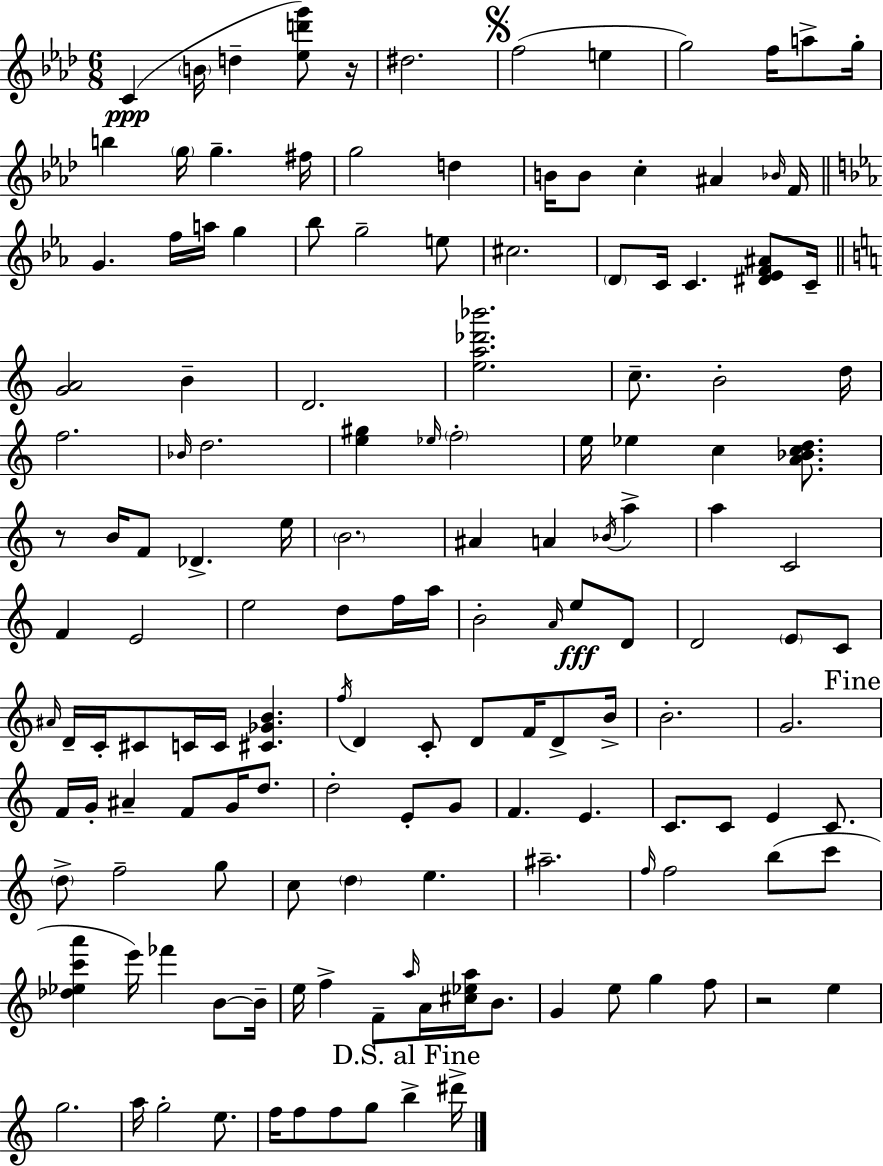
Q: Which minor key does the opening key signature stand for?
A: F minor